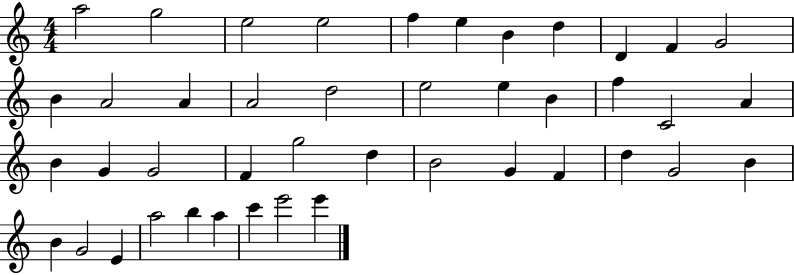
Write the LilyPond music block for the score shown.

{
  \clef treble
  \numericTimeSignature
  \time 4/4
  \key c \major
  a''2 g''2 | e''2 e''2 | f''4 e''4 b'4 d''4 | d'4 f'4 g'2 | \break b'4 a'2 a'4 | a'2 d''2 | e''2 e''4 b'4 | f''4 c'2 a'4 | \break b'4 g'4 g'2 | f'4 g''2 d''4 | b'2 g'4 f'4 | d''4 g'2 b'4 | \break b'4 g'2 e'4 | a''2 b''4 a''4 | c'''4 e'''2 e'''4 | \bar "|."
}